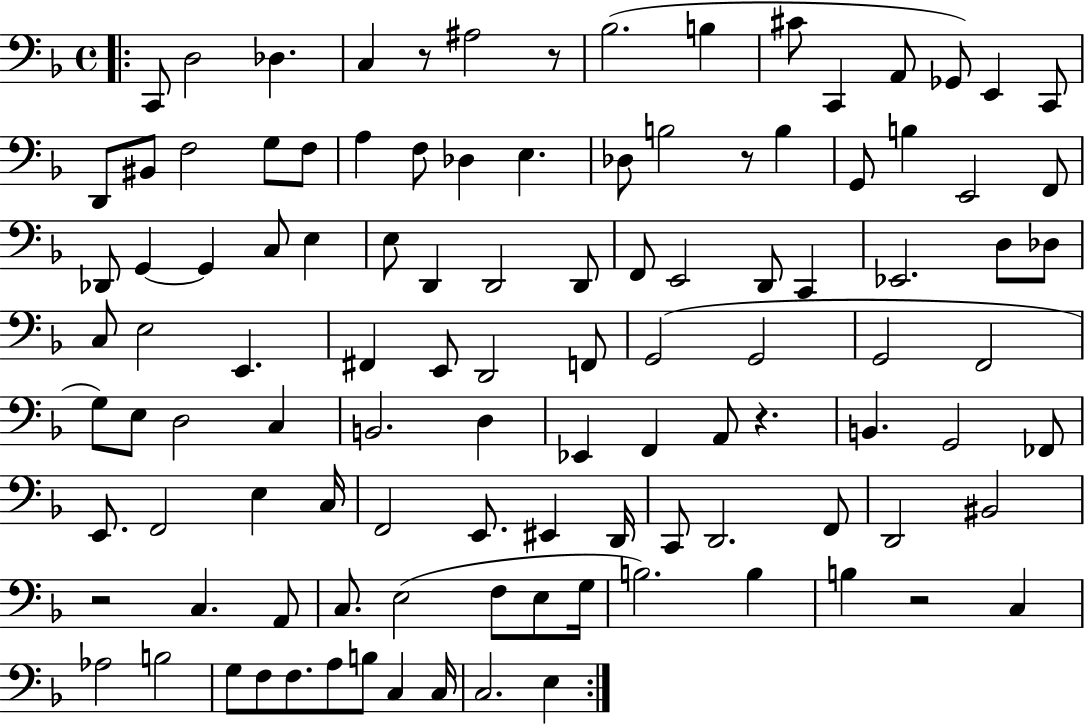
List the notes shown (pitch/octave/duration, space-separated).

C2/e D3/h Db3/q. C3/q R/e A#3/h R/e Bb3/h. B3/q C#4/e C2/q A2/e Gb2/e E2/q C2/e D2/e B#2/e F3/h G3/e F3/e A3/q F3/e Db3/q E3/q. Db3/e B3/h R/e B3/q G2/e B3/q E2/h F2/e Db2/e G2/q G2/q C3/e E3/q E3/e D2/q D2/h D2/e F2/e E2/h D2/e C2/q Eb2/h. D3/e Db3/e C3/e E3/h E2/q. F#2/q E2/e D2/h F2/e G2/h G2/h G2/h F2/h G3/e E3/e D3/h C3/q B2/h. D3/q Eb2/q F2/q A2/e R/q. B2/q. G2/h Fb2/e E2/e. F2/h E3/q C3/s F2/h E2/e. E#2/q D2/s C2/e D2/h. F2/e D2/h B#2/h R/h C3/q. A2/e C3/e. E3/h F3/e E3/e G3/s B3/h. B3/q B3/q R/h C3/q Ab3/h B3/h G3/e F3/e F3/e. A3/e B3/e C3/q C3/s C3/h. E3/q